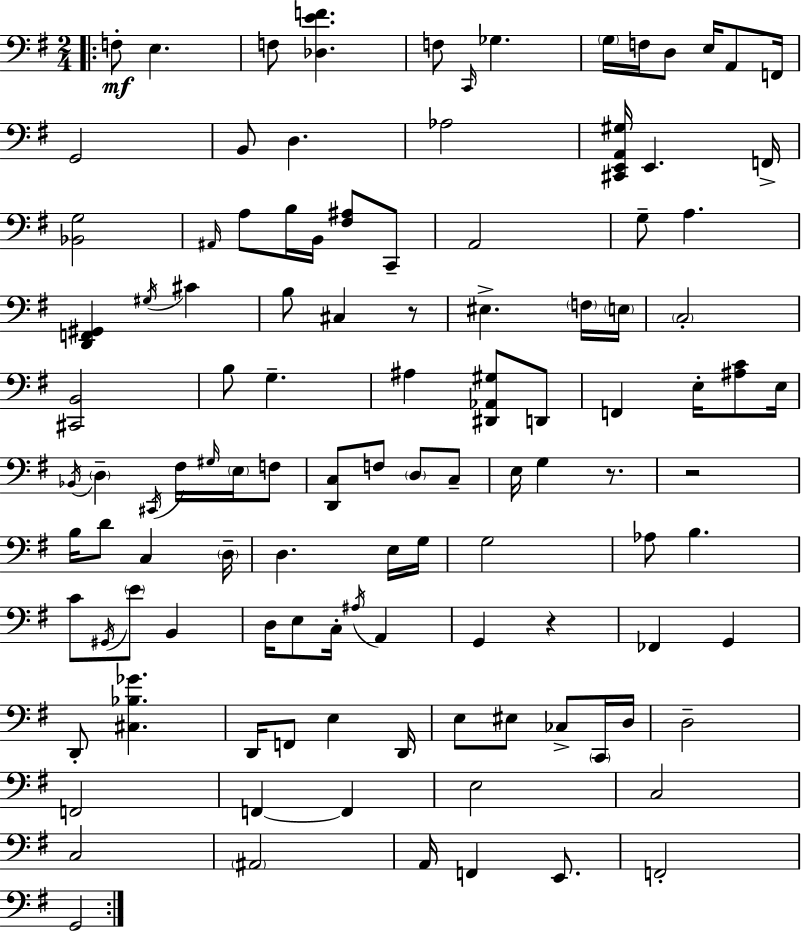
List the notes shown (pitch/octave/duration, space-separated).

F3/e E3/q. F3/e [Db3,E4,F4]/q. F3/e {C2/s} Gb3/q. G3/s F3/s D3/e E3/s A2/e F2/s G2/h B2/e D3/q. Ab3/h [C#2,E2,A2,G#3]/s E2/q. F2/s [Bb2,G3]/h {A#2/s} A3/e B3/s B2/s [F#3,A#3]/e C2/e A2/h G3/e A3/q. [D2,F2,G#2]/q {G#3/s} C#4/q B3/e C#3/q R/e E#3/q. F3/s E3/s C3/h [C#2,B2]/h B3/e G3/q. A#3/q [D#2,Ab2,G#3]/e D2/e F2/q E3/s [A#3,C4]/e E3/s {Bb2/s} D3/q {C#2/s} F#3/s {G#3/s} E3/s F3/e [D2,C3]/e F3/e D3/e C3/e E3/s G3/q R/e. R/h B3/s D4/e C3/q D3/s D3/q. E3/s G3/s G3/h Ab3/e B3/q. C4/e {G#2/s} E4/e B2/q D3/s E3/e C3/s {A#3/s} A2/q G2/q R/q Fb2/q G2/q D2/e [C#3,Bb3,Gb4]/q. D2/s F2/e E3/q D2/s E3/e E#3/e Cb3/e C2/s D3/s D3/h F2/h F2/q F2/q E3/h C3/h C3/h A#2/h A2/s F2/q E2/e. F2/h G2/h